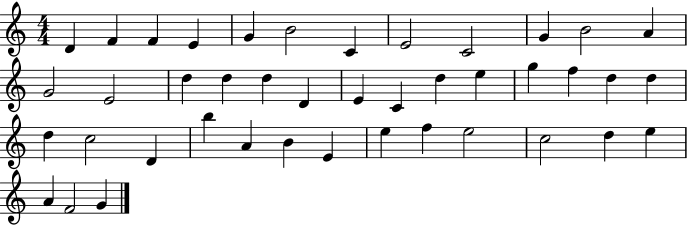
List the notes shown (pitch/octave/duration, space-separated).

D4/q F4/q F4/q E4/q G4/q B4/h C4/q E4/h C4/h G4/q B4/h A4/q G4/h E4/h D5/q D5/q D5/q D4/q E4/q C4/q D5/q E5/q G5/q F5/q D5/q D5/q D5/q C5/h D4/q B5/q A4/q B4/q E4/q E5/q F5/q E5/h C5/h D5/q E5/q A4/q F4/h G4/q